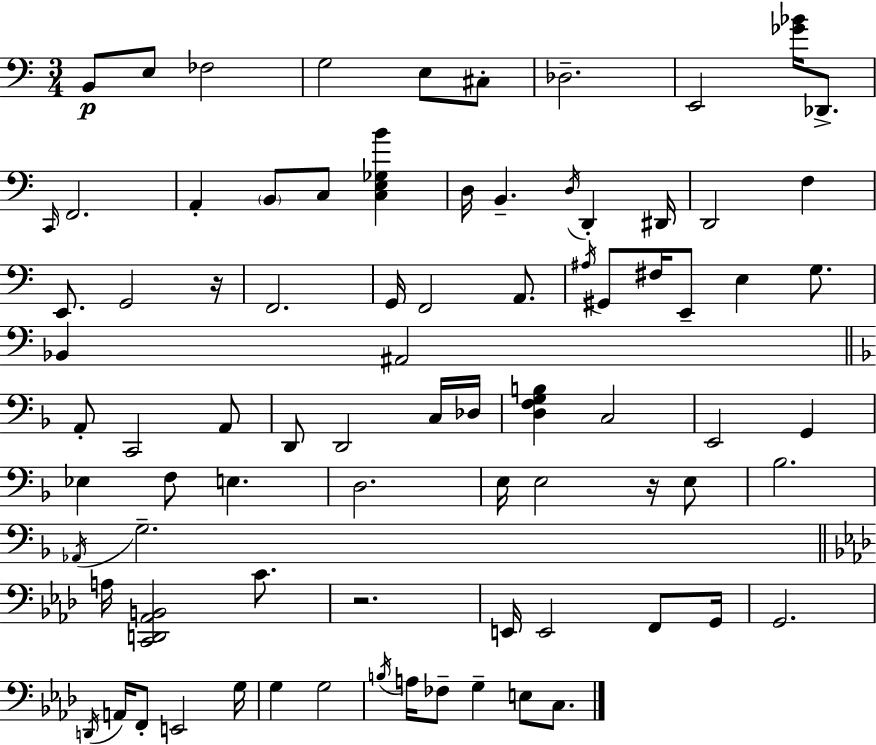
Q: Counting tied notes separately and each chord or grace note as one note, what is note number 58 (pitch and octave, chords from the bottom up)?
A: G3